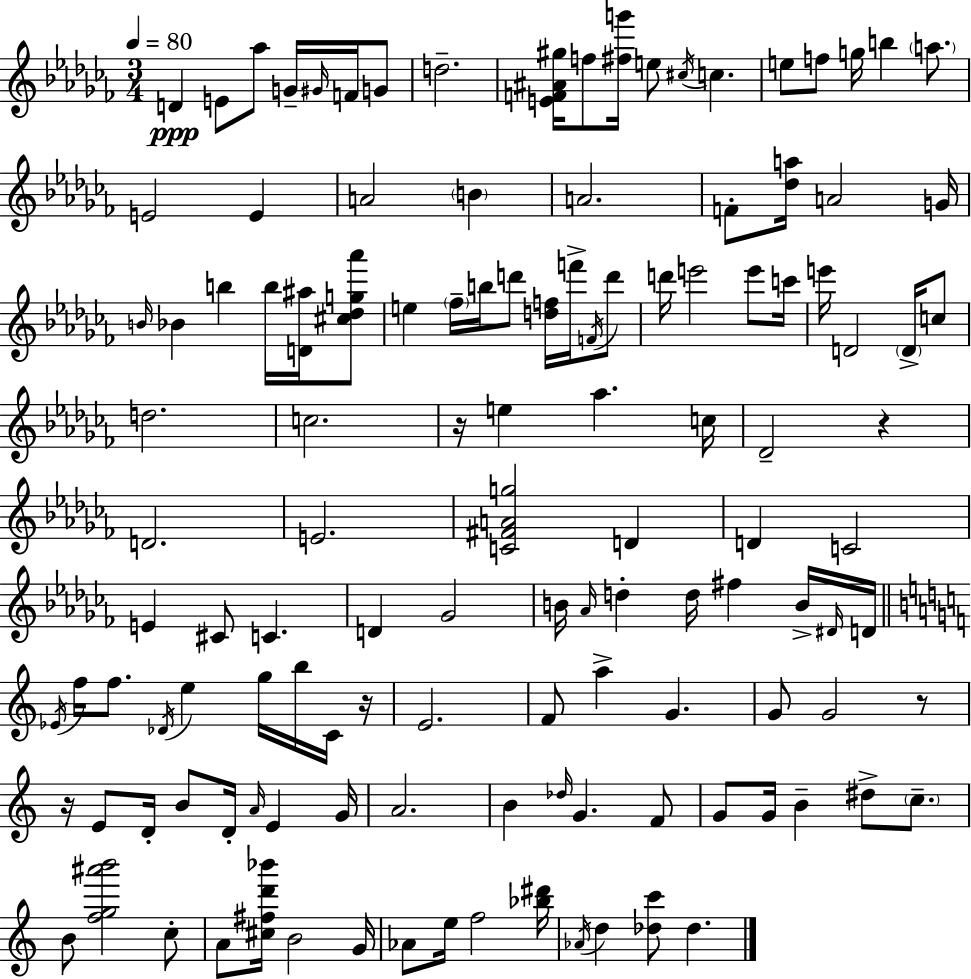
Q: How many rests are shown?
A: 5